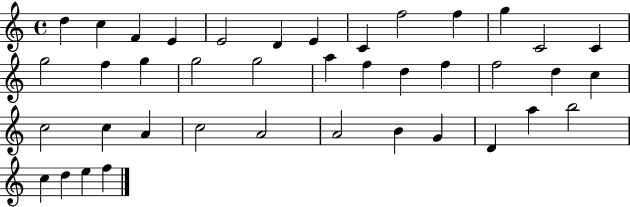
X:1
T:
M:C
L:1/8
K:C
d2 c2 F2 E2 | E4 D2 E2 | C2 f4 f2 | g2 C4 C2 |
g4 f2 g2 | g4 g4 | a2 f2 d2 f2 | f4 d2 c2 |
c4 c2 A2 | c4 A4 | A4 B2 G2 | D2 a2 b4 |
c2 d2 e2 f2 |]